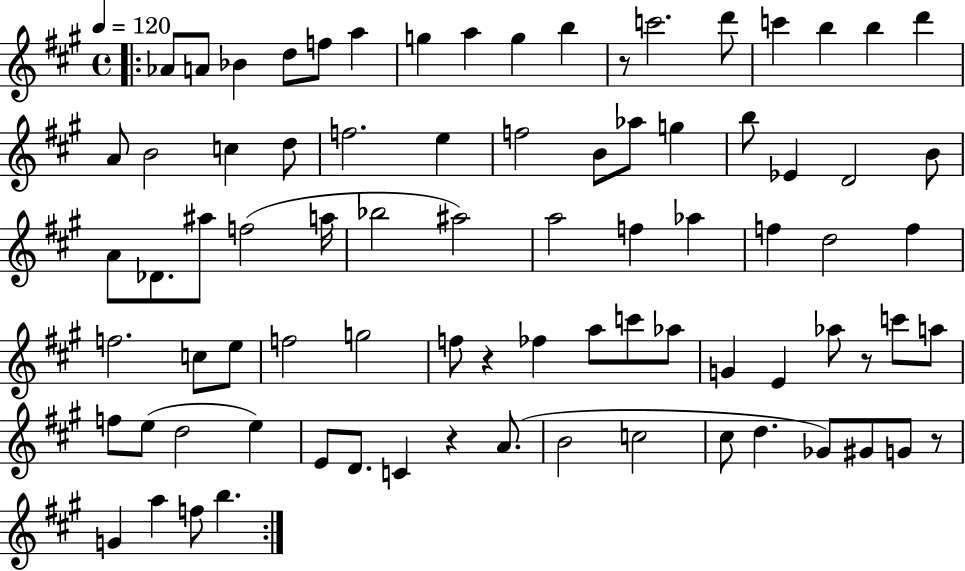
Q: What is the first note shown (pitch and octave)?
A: Ab4